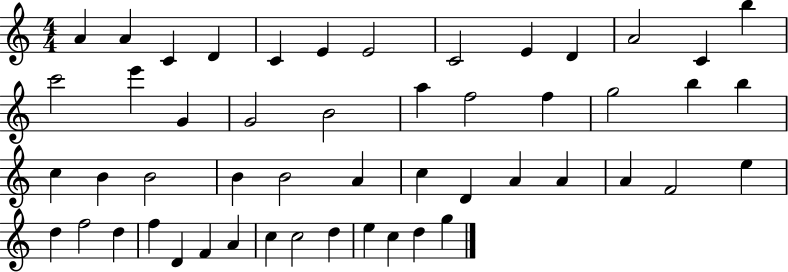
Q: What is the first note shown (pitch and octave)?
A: A4